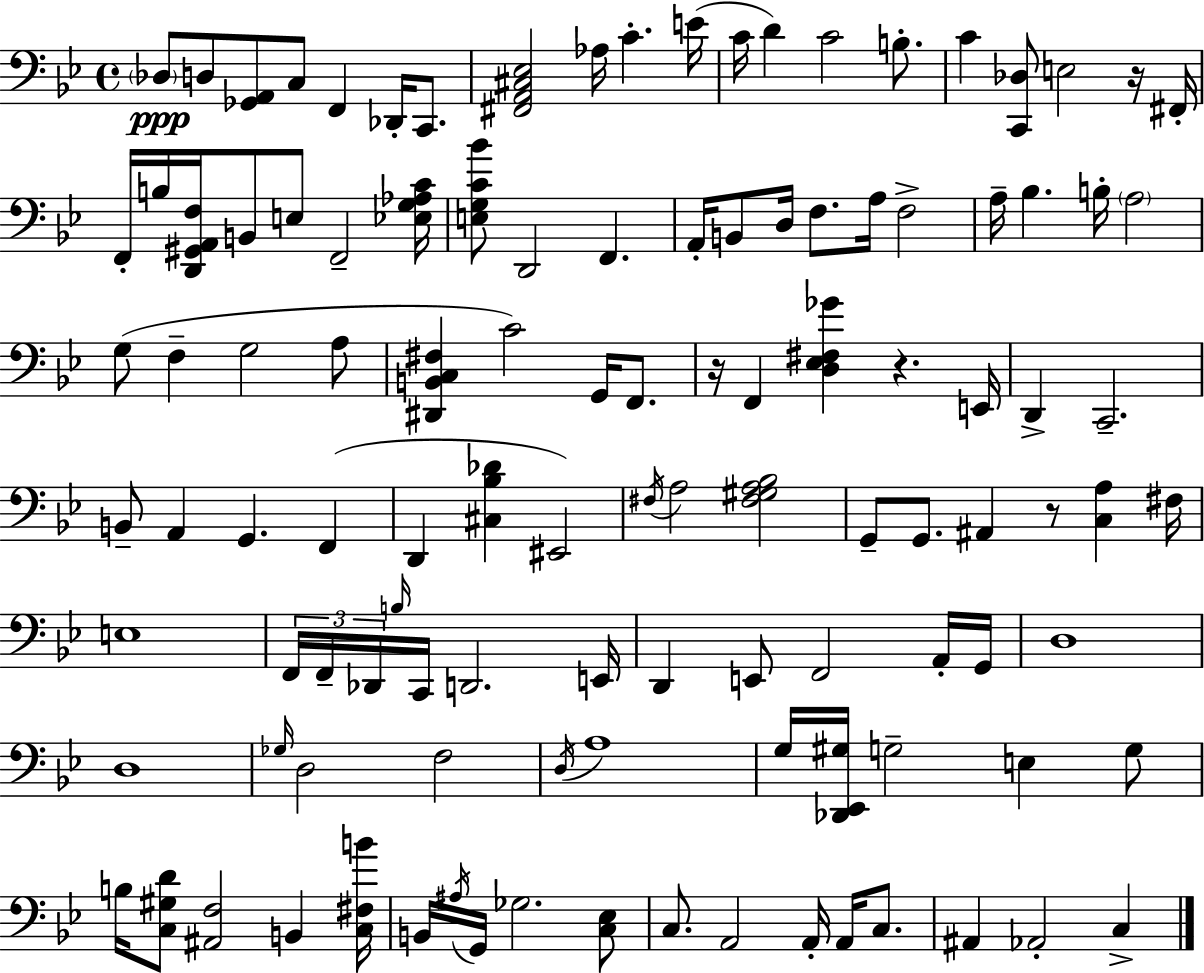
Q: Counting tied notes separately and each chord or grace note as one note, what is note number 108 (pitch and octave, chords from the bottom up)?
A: A#2